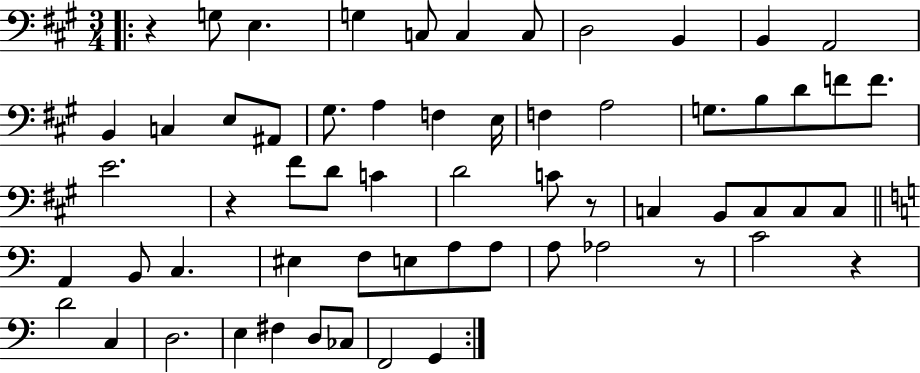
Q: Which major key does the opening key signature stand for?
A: A major